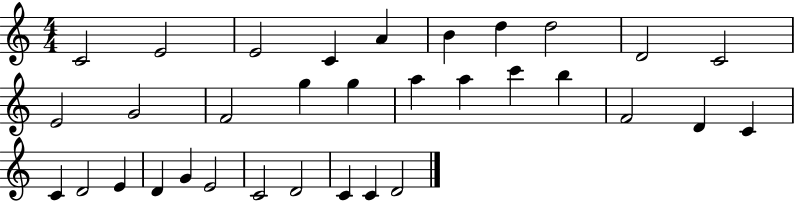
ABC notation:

X:1
T:
M:4/4
L:1/8
K:C
C4 E4 | E4 C2 A2 | B2 d2 d4 | D4 C4 |
E4 G4 | F4 g2 g2 | a2 a2 c'2 b2 | F4 D2 C2 |
C2 D4 E2 | D2 G2 E4 | C4 D4 | C2 C2 D4 |]